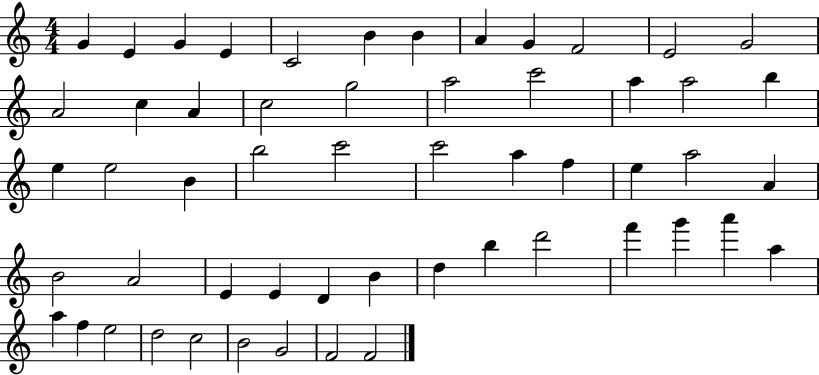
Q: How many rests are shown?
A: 0